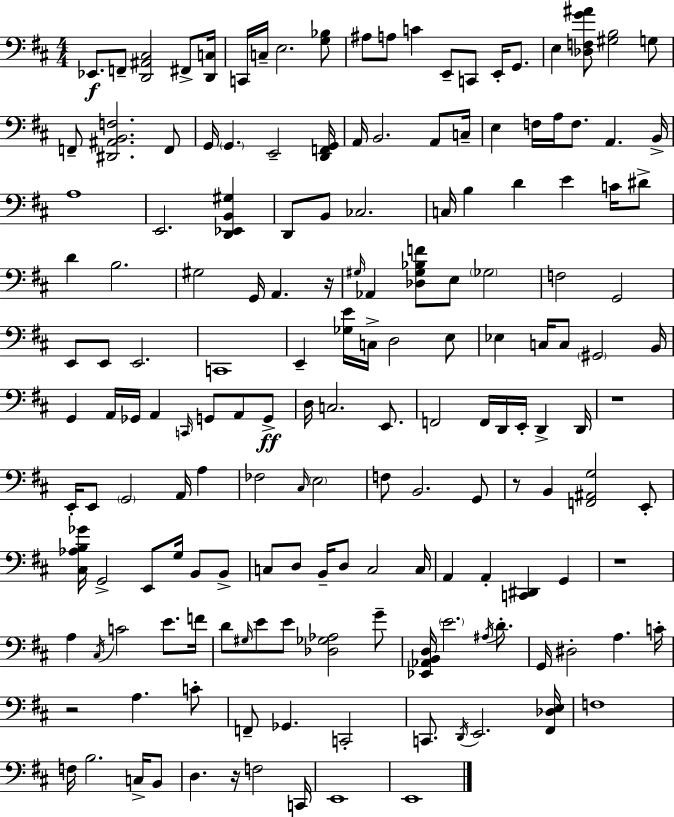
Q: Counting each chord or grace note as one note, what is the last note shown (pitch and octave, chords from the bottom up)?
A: E2